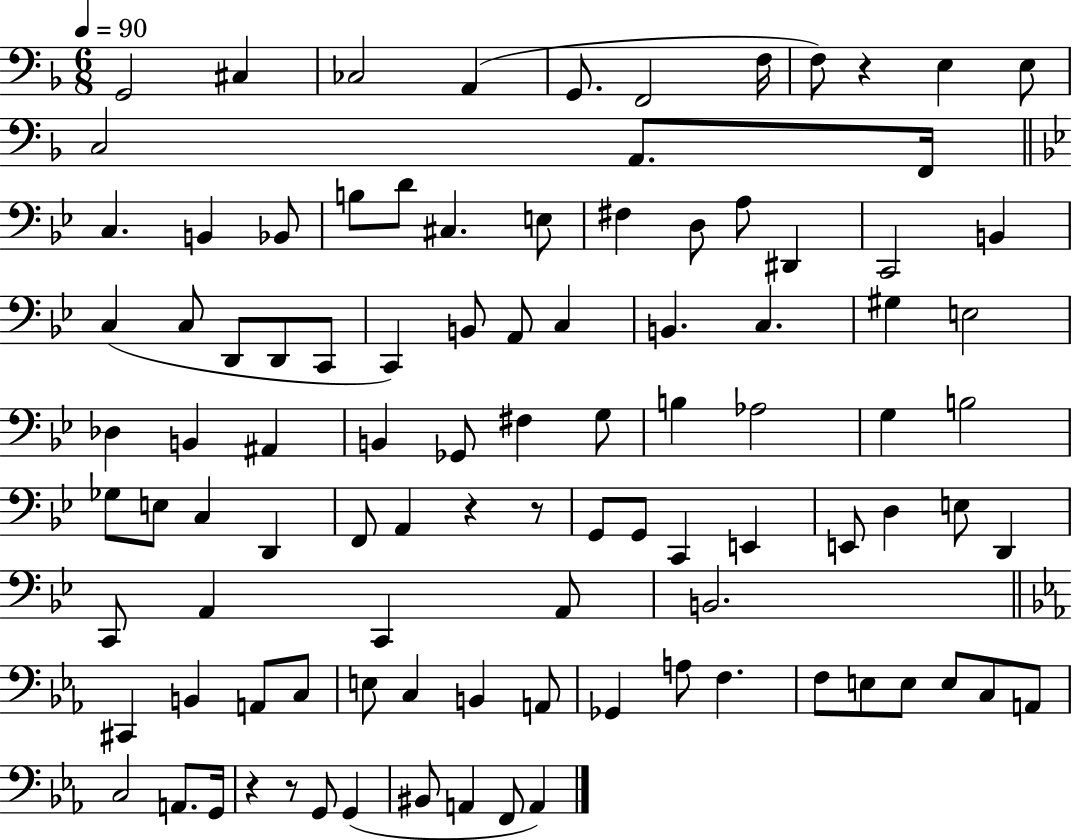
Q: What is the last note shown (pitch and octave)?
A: A2